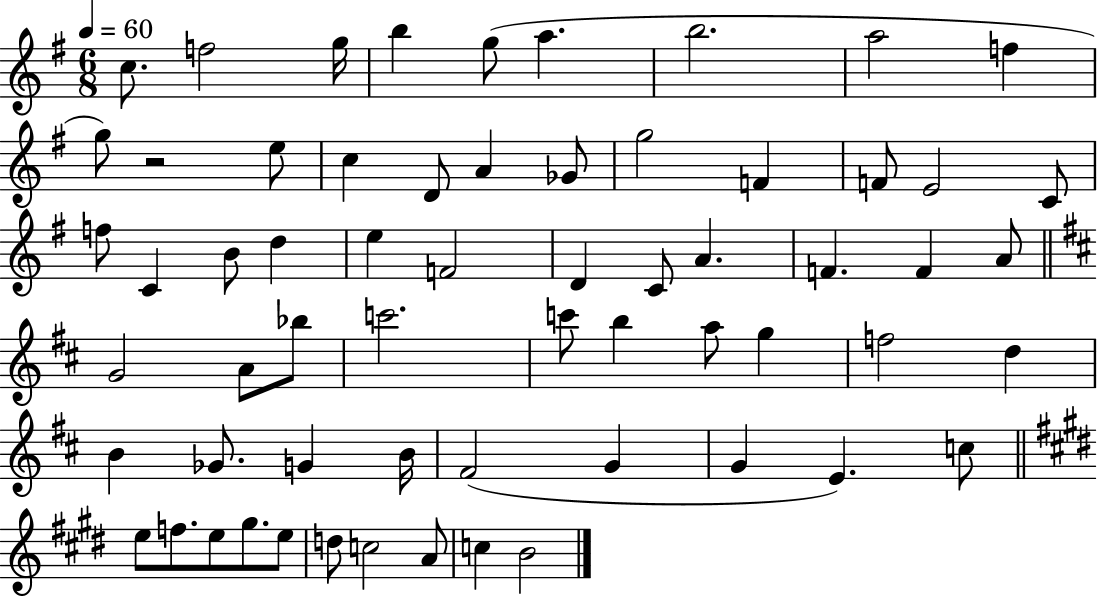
{
  \clef treble
  \numericTimeSignature
  \time 6/8
  \key g \major
  \tempo 4 = 60
  c''8. f''2 g''16 | b''4 g''8( a''4. | b''2. | a''2 f''4 | \break g''8) r2 e''8 | c''4 d'8 a'4 ges'8 | g''2 f'4 | f'8 e'2 c'8 | \break f''8 c'4 b'8 d''4 | e''4 f'2 | d'4 c'8 a'4. | f'4. f'4 a'8 | \break \bar "||" \break \key b \minor g'2 a'8 bes''8 | c'''2. | c'''8 b''4 a''8 g''4 | f''2 d''4 | \break b'4 ges'8. g'4 b'16 | fis'2( g'4 | g'4 e'4.) c''8 | \bar "||" \break \key e \major e''8 f''8. e''8 gis''8. e''8 | d''8 c''2 a'8 | c''4 b'2 | \bar "|."
}